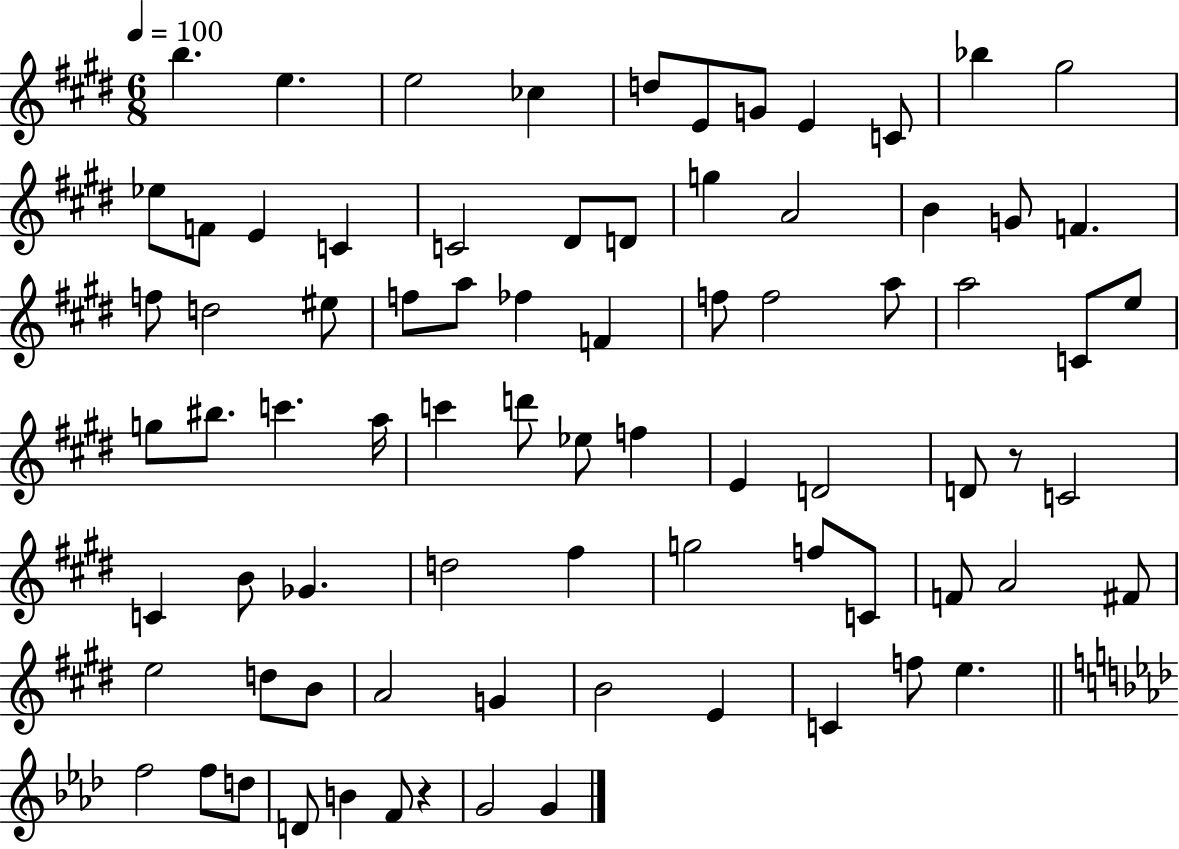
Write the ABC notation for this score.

X:1
T:
M:6/8
L:1/8
Q:1/4=100
K:E
b3 e3 | e4 _c2 | =d E =G E2 =C | _b2 g4 |
_e =F =E2 =C2 | =C4 D =D | =g2 A4 | B2 =G =F3 |
=f =d4 ^e | =f a _f2 =F2 | =f =f4 a | a4 =C e |
=g ^b3/2 =c'3 a/2 | =c'2 =d' _e =f2 | E2 =D4 | =D z =C4 |
=C2 B _G3 | =d4 f2 | =g4 =f =C | =F A4 ^F |
e4 =d B | A4 =G2 | B4 E2 | =C2 =f e3 ||
K:Ab
f4 f =d | =D =B2 F z2 | G4 G2 |]